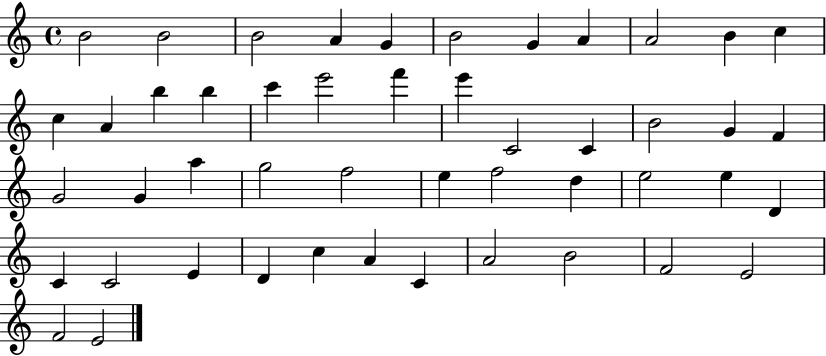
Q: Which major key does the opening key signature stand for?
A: C major